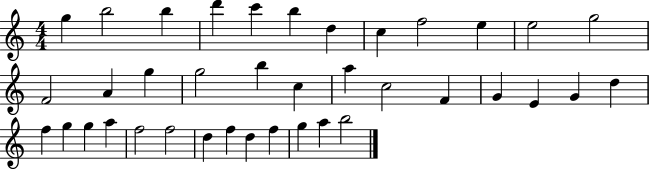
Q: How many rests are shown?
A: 0